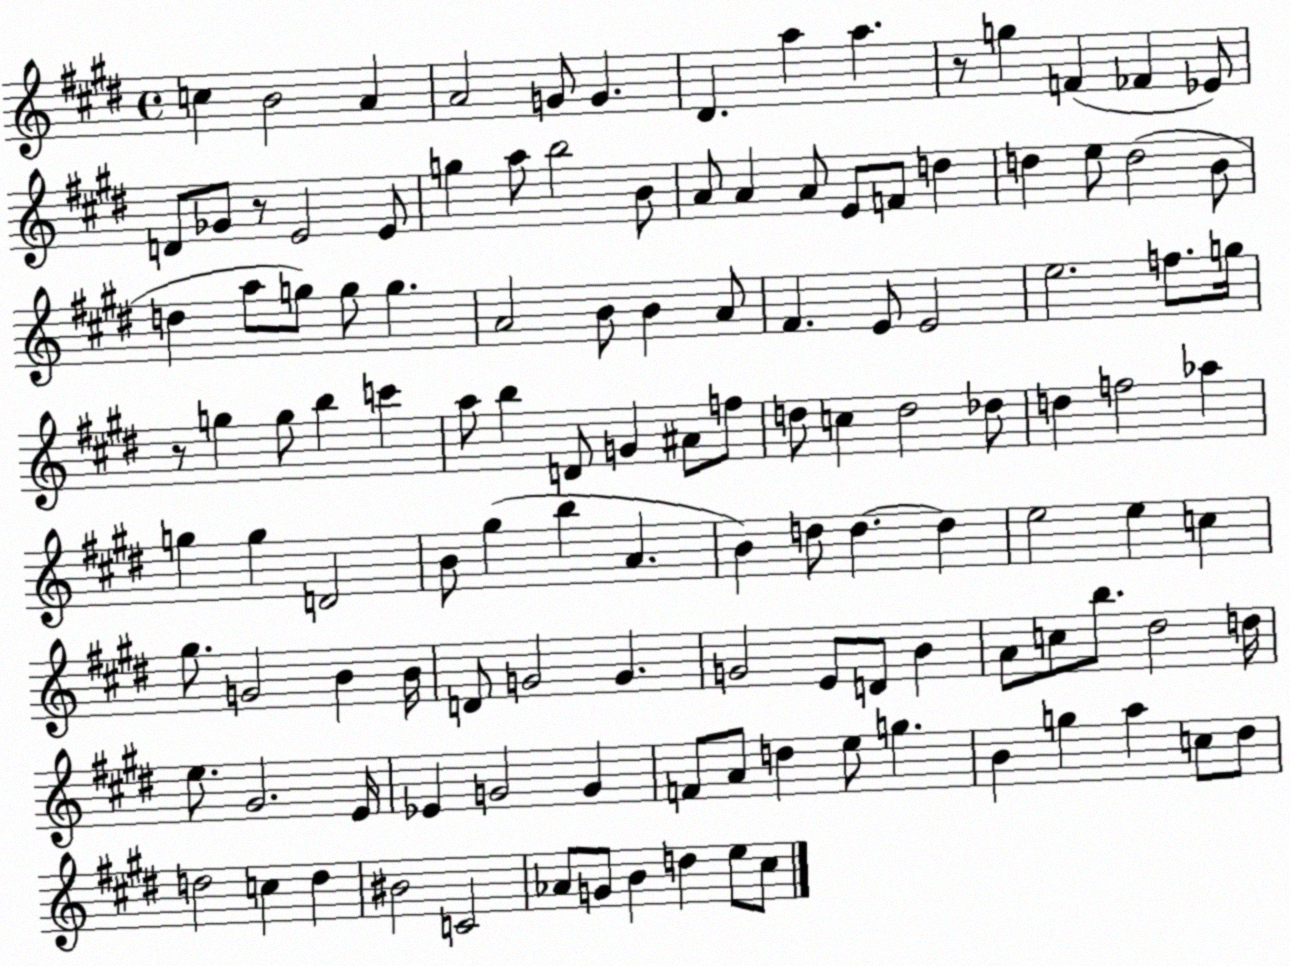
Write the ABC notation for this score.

X:1
T:
M:C
L:1/8
K:E
=c2 B4 A2 | A4 =G =G3 | D3 a2 a3 | z =g2 (=F2 _F2 _E) |
=D _G z E4 E | =g2 a b4 B | A A2 A E =F =d2 | =d2 e (=d4 B |
=d2 a =g) =g =g3 | A4 B B2 A | F3 E E4 | e6 =f3/2 =g/2 |
z =g2 =g b2 =c'2 | a b2 =D =G2 ^A =f | =d =c2 =d4 _d | =d2 =f4 _a2 |
=g2 =g2 =D4 | B (g2 b2 A3 | B2) =d =d3- =d2 | e4 e2 =c2 |
g3/2 =G4 B2 B/2 | =D =G4 =G3 | =G4 E =D B2 | A =c b3/2 d4 =d/2 |
e3/2 G6 E/2 | _E2 =G4 =G2 | =F A =d2 e =g3 | B2 =g2 a2 =c d |
=d4 =c2 =d2 | ^B4 =C4 | _A =G B2 =d2 e c |]